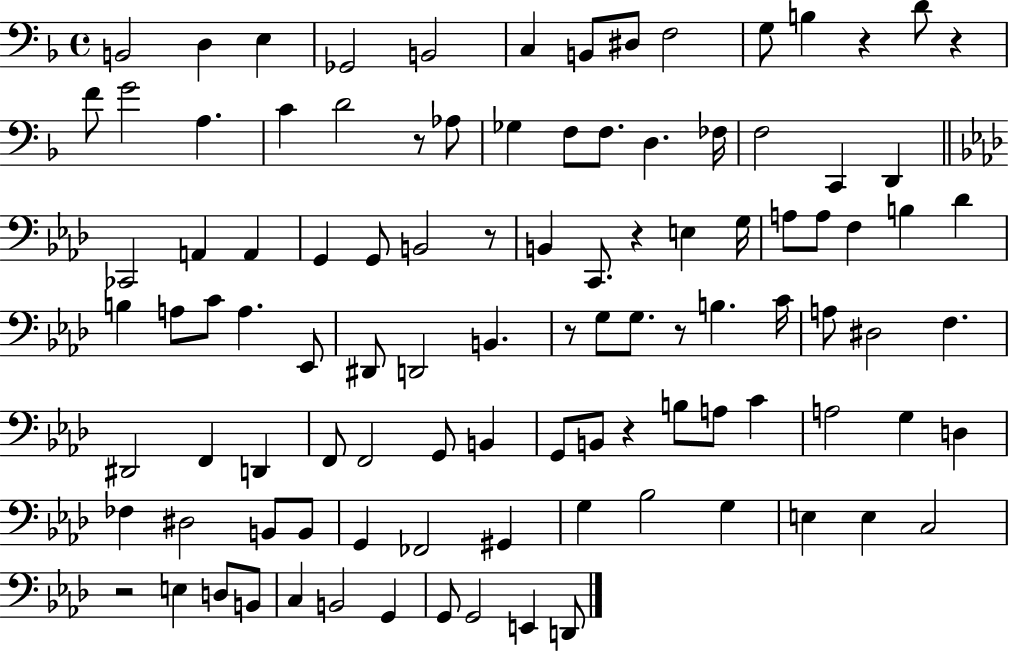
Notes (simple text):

B2/h D3/q E3/q Gb2/h B2/h C3/q B2/e D#3/e F3/h G3/e B3/q R/q D4/e R/q F4/e G4/h A3/q. C4/q D4/h R/e Ab3/e Gb3/q F3/e F3/e. D3/q. Fb3/s F3/h C2/q D2/q Cb2/h A2/q A2/q G2/q G2/e B2/h R/e B2/q C2/e. R/q E3/q G3/s A3/e A3/e F3/q B3/q Db4/q B3/q A3/e C4/e A3/q. Eb2/e D#2/e D2/h B2/q. R/e G3/e G3/e. R/e B3/q. C4/s A3/e D#3/h F3/q. D#2/h F2/q D2/q F2/e F2/h G2/e B2/q G2/e B2/e R/q B3/e A3/e C4/q A3/h G3/q D3/q Fb3/q D#3/h B2/e B2/e G2/q Fb2/h G#2/q G3/q Bb3/h G3/q E3/q E3/q C3/h R/h E3/q D3/e B2/e C3/q B2/h G2/q G2/e G2/h E2/q D2/e